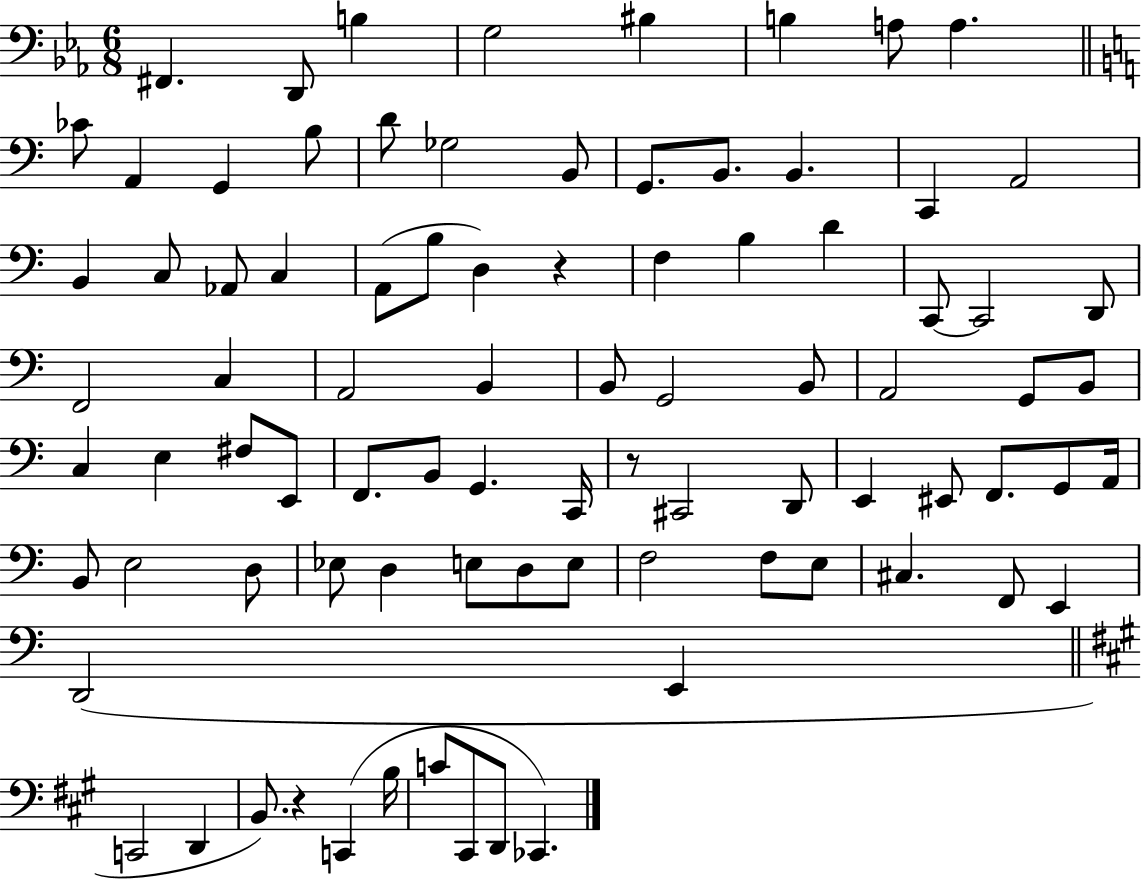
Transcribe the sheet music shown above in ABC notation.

X:1
T:
M:6/8
L:1/8
K:Eb clef=bass
^F,,3 D,, =B,2 | G,4 ^B,2 | =B,2 =A, =A,3 ||
K:Am clef=bass
_C A,,2 G,,2 B, | D _G,4 B,, | G,,3/2 B,,3/2 B,,3 | C,,2 A,,4 |
B,,2 C, _A,, C,2 | (A,, B, D,2) z2 | F,2 B,2 D2 | C,,- C,,4 D,, |
F,,4 C,2 | A,,4 B,,2 | B,, G,,4 B,, | A,,4 G,, B,, |
C,2 E,2 ^F, E,, | F,,3/2 B,, G,,3 C,,/2 | z ^C,,4 D,, | E,,2 ^E,, F,,3/2 G,, A,,/2 |
B,, E,4 D, | _E, D,2 =E, D, =E, | F,4 F, E, | ^C,3 F,, E,,2 |
(D,,4 E,,2 ||
K:A clef=bass
=C,,4 D,,2 | B,,3/2) z2 (=C,,2 B,/2 | =C ^C,, D,, _C,,3) |]